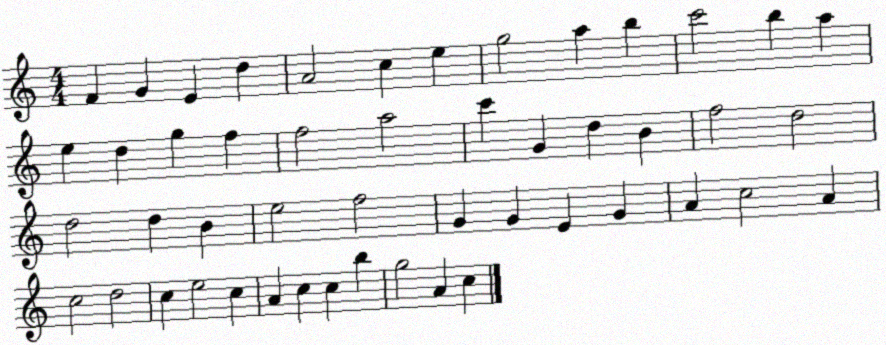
X:1
T:
M:4/4
L:1/8
K:C
F2 G2 E2 d2 | A4 c2 e2 | g4 a2 b2 | c'4 b2 a2 |
e2 d2 g2 f2 | f4 a4 | c'2 G2 d2 B2 | f4 d4 |
d4 d2 B2 | e4 f4 | G2 G2 E2 G2 | A2 c4 A2 |
c4 d4 | c2 e4 c2 | A2 c2 c2 b2 | g4 A2 c2 |]